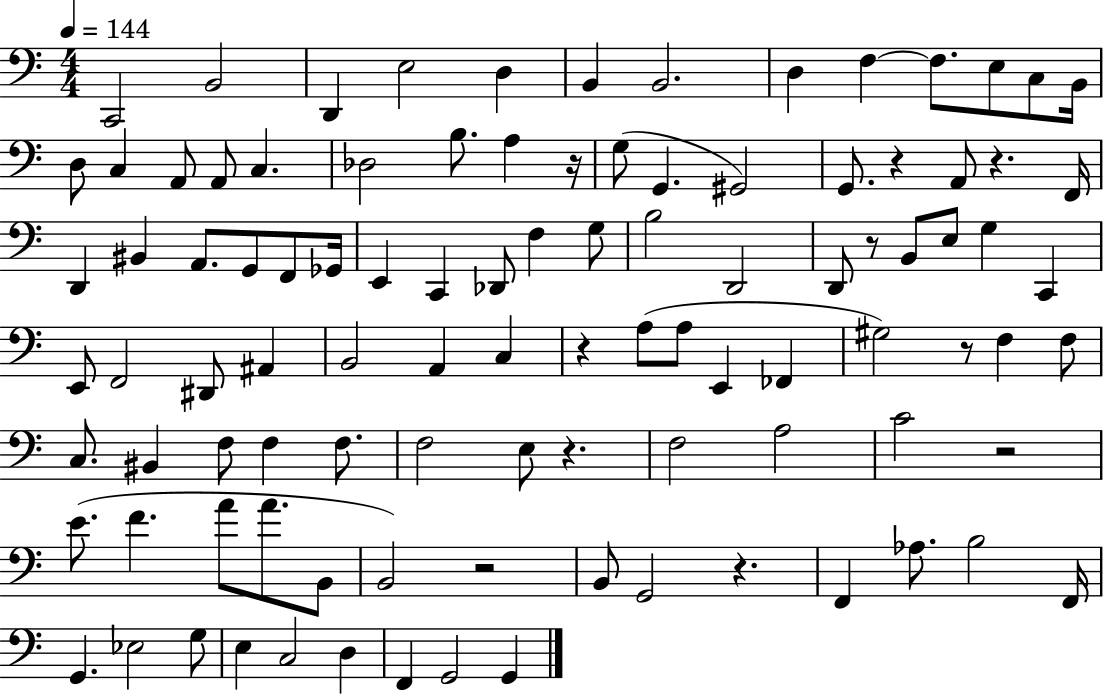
X:1
T:
M:4/4
L:1/8
Q:1/4=144
K:C clef=bass
C,,4 B,,4 | D,,2 E,4 D,2 | B,,2 B,,6 | D,2 F,2- F,3/2 E, C, B,,/2 |
D, C,2 A,, A,, C,3 | _D,4 B,3/2 A,2 z/2 | (G, G,,3 ^G,,4) | G,,3/2 z2 A,, z3 F,,/2 |
D,,2 ^B,,2 A,,3/2 G,, F,, _G,,/2 | E,,2 C,,2 _D,, F,2 G, | B,4 D,,4 | D,, z B,, E, G,2 C,,2 |
E,, F,,4 ^D,, ^A,,2 | B,,4 A,,2 C,2 | z2 (A, A, E,,2 _F,,2 | ^G,4) z F,2 F, |
C,3/2 ^B,,2 F, F,2 F,3/2 | F,4 E, z3 | F,4 A,4 | C4 z4 |
(E3/2 F3 A A3/2 B,, | B,,4) z4 | B,, G,,4 z3 | F,,2 _A,3/2 B,4 F,,/2 |
G,,3 _E,4 G, | E,2 C,4 D,2 | F,,2 G,,4 G,,2 |]